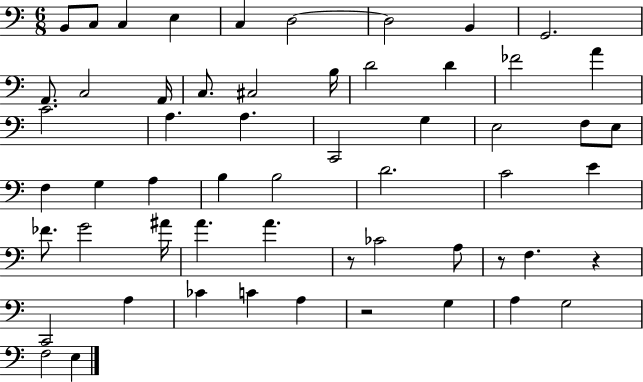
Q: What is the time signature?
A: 6/8